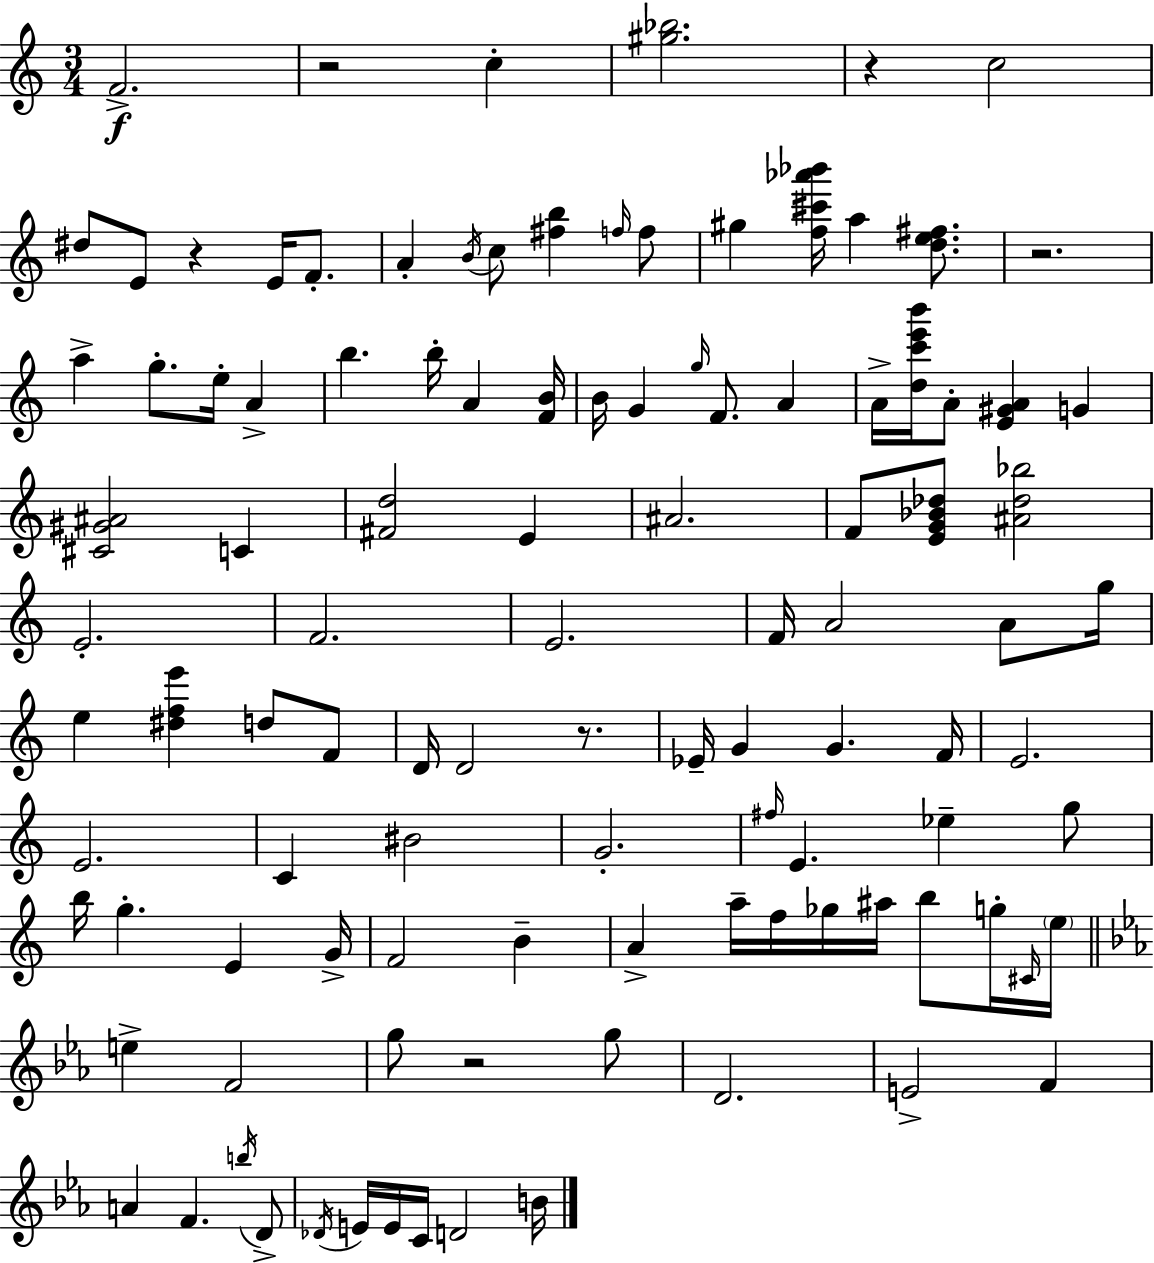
F4/h. R/h C5/q [G#5,Bb5]/h. R/q C5/h D#5/e E4/e R/q E4/s F4/e. A4/q {B4/s} C5/e [F#5,B5]/q {F5/s} F5/e G#5/q [F5,C#6,Ab6,Bb6]/s A5/q [D5,E5,F#5]/e. R/h. A5/q G5/e. E5/s A4/q B5/q. B5/s A4/q [F4,B4]/s B4/s G4/q {G5/s} F4/e. A4/q A4/s [D5,C6,E6,B6]/s A4/e [E4,G#4,A4]/q G4/q [C#4,G#4,A#4]/h C4/q [F#4,D5]/h E4/q A#4/h. F4/e [E4,G4,Bb4,Db5]/e [A#4,Db5,Bb5]/h E4/h. F4/h. E4/h. F4/s A4/h A4/e G5/s E5/q [D#5,F5,E6]/q D5/e F4/e D4/s D4/h R/e. Eb4/s G4/q G4/q. F4/s E4/h. E4/h. C4/q B#4/h G4/h. {F#5/s} E4/q. Eb5/q G5/e B5/s G5/q. E4/q G4/s F4/h B4/q A4/q A5/s F5/s Gb5/s A#5/s B5/e G5/s {C#4/s} E5/s E5/q F4/h G5/e R/h G5/e D4/h. E4/h F4/q A4/q F4/q. {B5/s} D4/e {Db4/s} E4/s E4/s C4/s D4/h B4/s